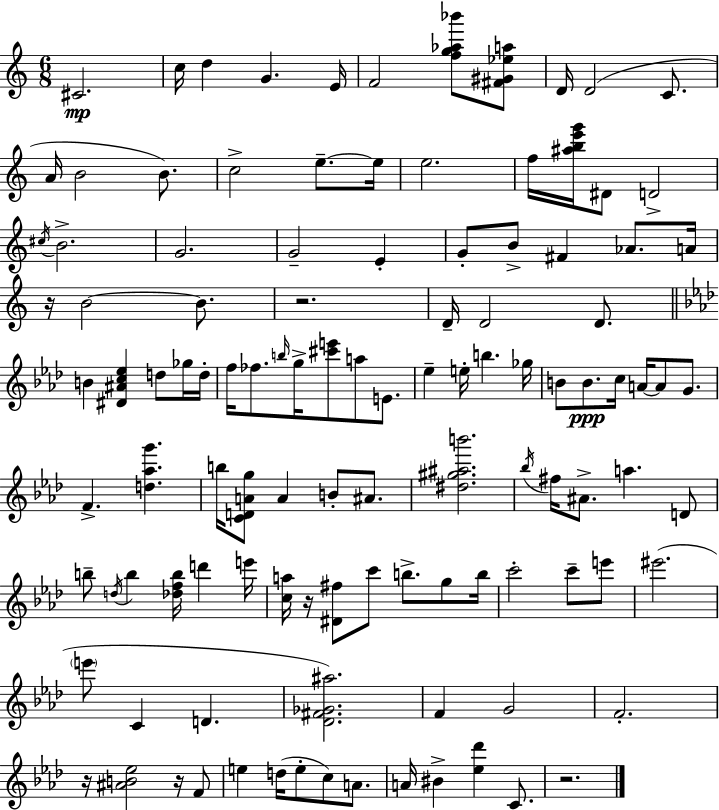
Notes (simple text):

C#4/h. C5/s D5/q G4/q. E4/s F4/h [F5,G5,Ab5,Bb6]/e [F#4,G#4,Eb5,A5]/e D4/s D4/h C4/e. A4/s B4/h B4/e. C5/h E5/e. E5/s E5/h. F5/s [A#5,B5,E6,G6]/s D#4/e D4/h {C#5/s} B4/h. G4/h. G4/h E4/q G4/e B4/e F#4/q Ab4/e. A4/s R/s B4/h B4/e. R/h. D4/s D4/h D4/e. B4/q [D#4,A#4,C5,Eb5]/q D5/e Gb5/s D5/s F5/s Fb5/e. {B5/s} G5/s [C#6,E6]/e A5/e E4/e. Eb5/q E5/s B5/q. Gb5/s B4/e B4/e. C5/s A4/s A4/e G4/e. F4/q. [D5,Ab5,G6]/q. B5/s [C4,D4,A4,G5]/e A4/q B4/e A#4/e. [D#5,G#5,A#5,B6]/h. {Bb5/s} F#5/s A#4/e. A5/q. D4/e B5/e {D5/s} B5/q [Db5,F5,B5]/s D6/q E6/s [C5,A5]/s R/s [D#4,F#5]/e C6/e B5/e. G5/e B5/s C6/h C6/e E6/e E#6/h. E6/e C4/q D4/q. [Db4,F#4,Gb4,A#5]/h. F4/q G4/h F4/h. R/s [A#4,B4,Eb5]/h R/s F4/e E5/q D5/s E5/e C5/e A4/e. A4/s B#4/q [Eb5,Db6]/q C4/e. R/h.